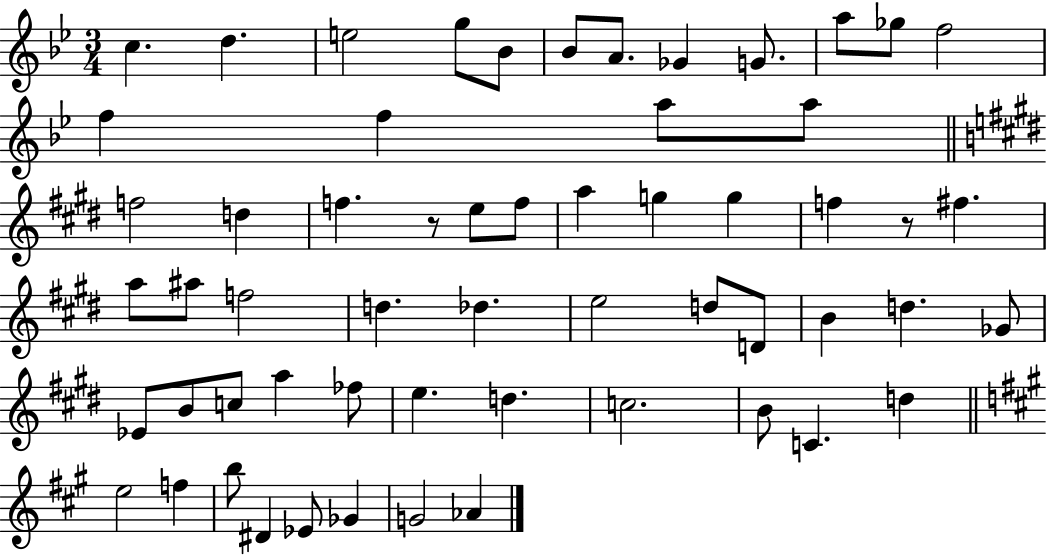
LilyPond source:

{
  \clef treble
  \numericTimeSignature
  \time 3/4
  \key bes \major
  c''4. d''4. | e''2 g''8 bes'8 | bes'8 a'8. ges'4 g'8. | a''8 ges''8 f''2 | \break f''4 f''4 a''8 a''8 | \bar "||" \break \key e \major f''2 d''4 | f''4. r8 e''8 f''8 | a''4 g''4 g''4 | f''4 r8 fis''4. | \break a''8 ais''8 f''2 | d''4. des''4. | e''2 d''8 d'8 | b'4 d''4. ges'8 | \break ees'8 b'8 c''8 a''4 fes''8 | e''4. d''4. | c''2. | b'8 c'4. d''4 | \break \bar "||" \break \key a \major e''2 f''4 | b''8 dis'4 ees'8 ges'4 | g'2 aes'4 | \bar "|."
}